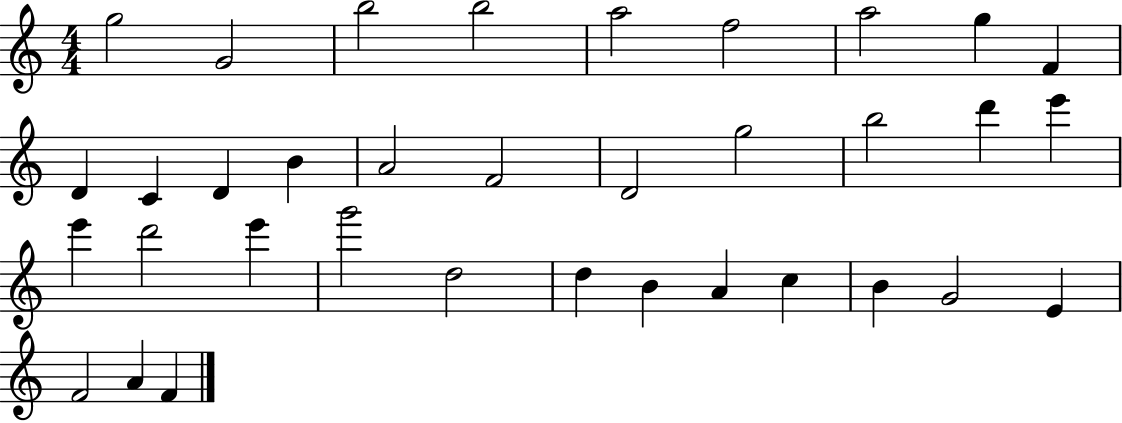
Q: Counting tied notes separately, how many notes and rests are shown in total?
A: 35